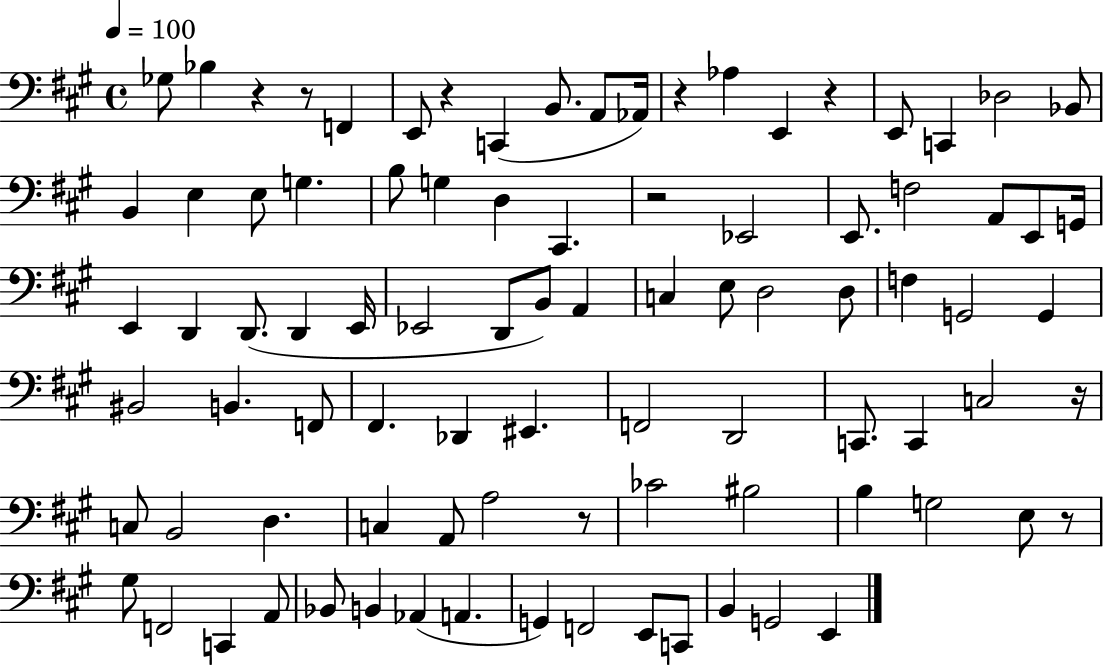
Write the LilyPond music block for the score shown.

{
  \clef bass
  \time 4/4
  \defaultTimeSignature
  \key a \major
  \tempo 4 = 100
  ges8 bes4 r4 r8 f,4 | e,8 r4 c,4( b,8. a,8 aes,16) | r4 aes4 e,4 r4 | e,8 c,4 des2 bes,8 | \break b,4 e4 e8 g4. | b8 g4 d4 cis,4. | r2 ees,2 | e,8. f2 a,8 e,8 g,16 | \break e,4 d,4 d,8.( d,4 e,16 | ees,2 d,8 b,8) a,4 | c4 e8 d2 d8 | f4 g,2 g,4 | \break bis,2 b,4. f,8 | fis,4. des,4 eis,4. | f,2 d,2 | c,8. c,4 c2 r16 | \break c8 b,2 d4. | c4 a,8 a2 r8 | ces'2 bis2 | b4 g2 e8 r8 | \break gis8 f,2 c,4 a,8 | bes,8 b,4 aes,4( a,4. | g,4) f,2 e,8 c,8 | b,4 g,2 e,4 | \break \bar "|."
}